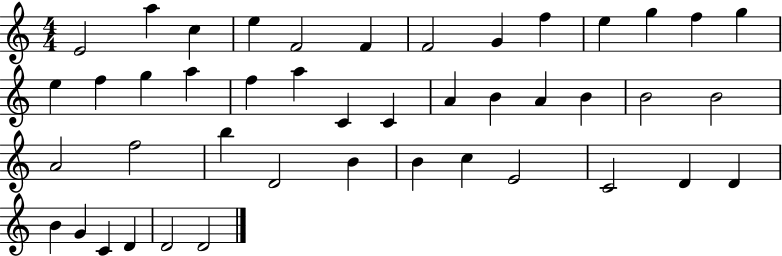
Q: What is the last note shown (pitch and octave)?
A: D4